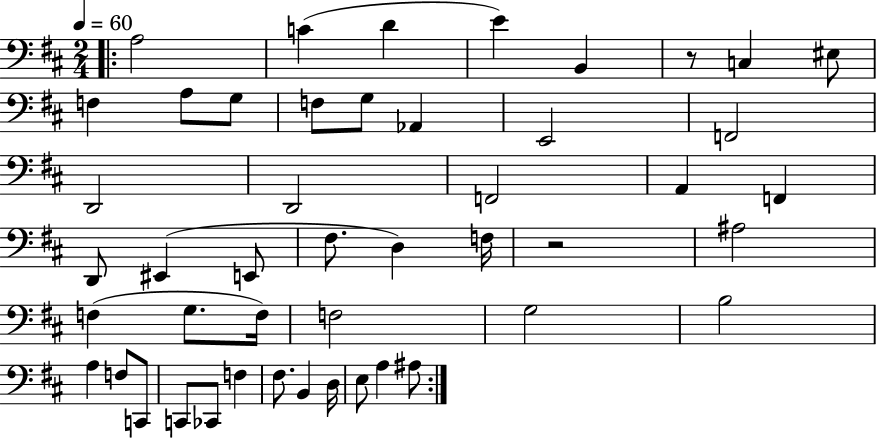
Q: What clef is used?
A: bass